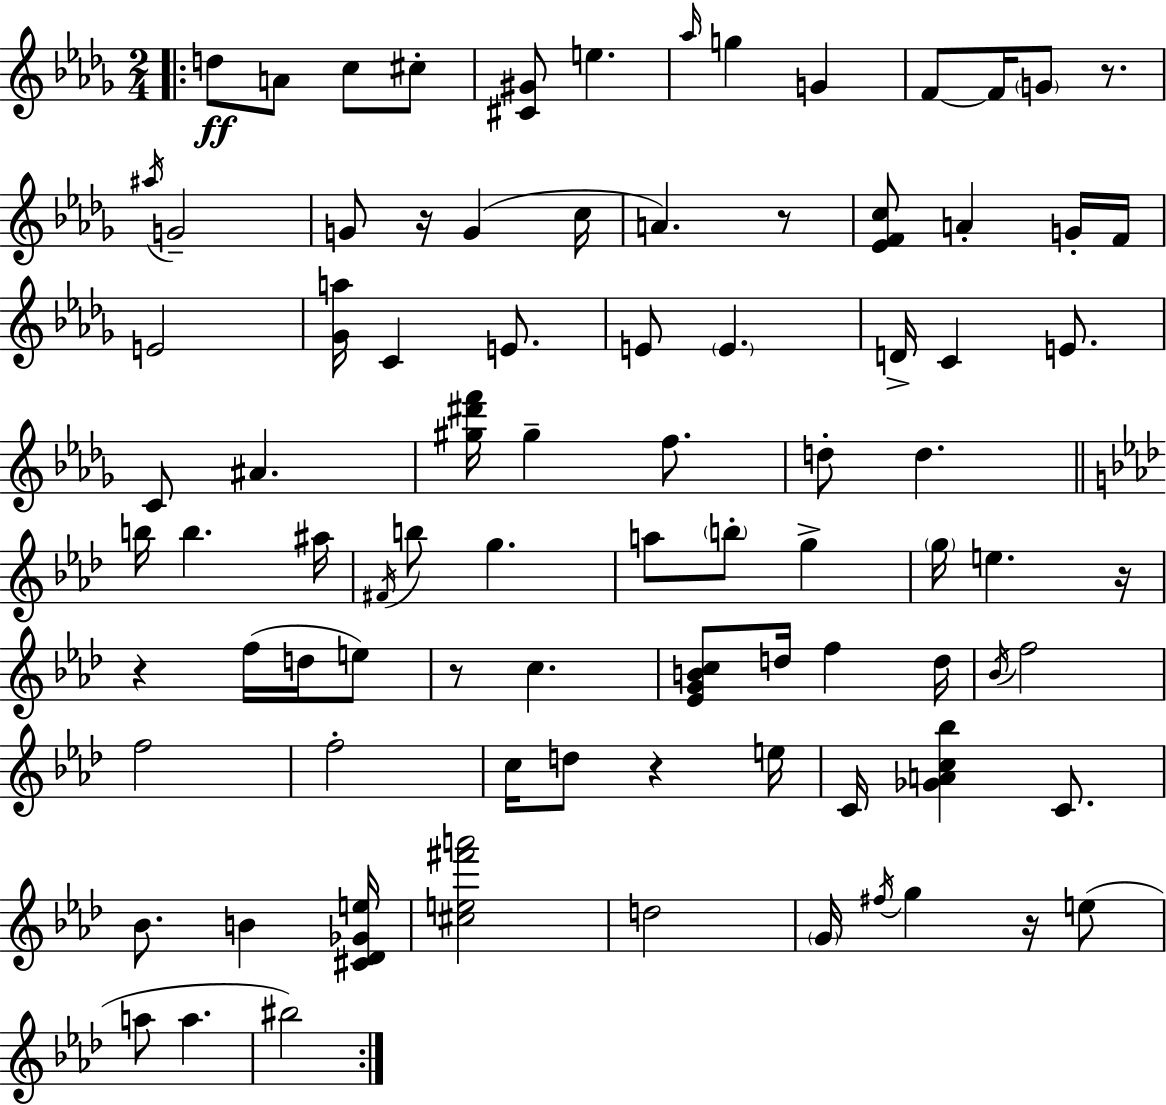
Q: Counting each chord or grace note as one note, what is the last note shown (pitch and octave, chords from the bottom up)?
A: B#5